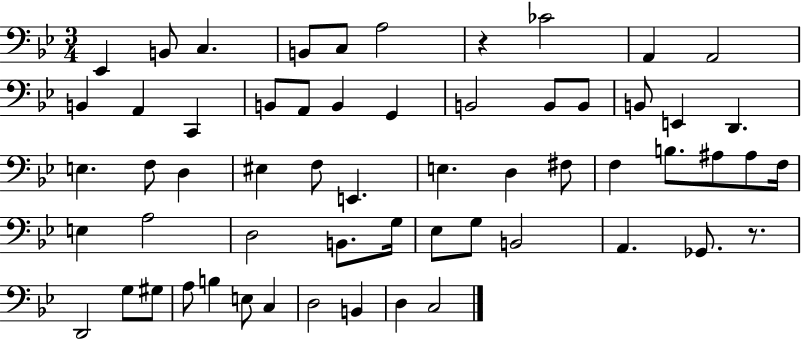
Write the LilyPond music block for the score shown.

{
  \clef bass
  \numericTimeSignature
  \time 3/4
  \key bes \major
  ees,4 b,8 c4. | b,8 c8 a2 | r4 ces'2 | a,4 a,2 | \break b,4 a,4 c,4 | b,8 a,8 b,4 g,4 | b,2 b,8 b,8 | b,8 e,4 d,4. | \break e4. f8 d4 | eis4 f8 e,4. | e4. d4 fis8 | f4 b8. ais8 ais8 f16 | \break e4 a2 | d2 b,8. g16 | ees8 g8 b,2 | a,4. ges,8. r8. | \break d,2 g8 gis8 | a8 b4 e8 c4 | d2 b,4 | d4 c2 | \break \bar "|."
}